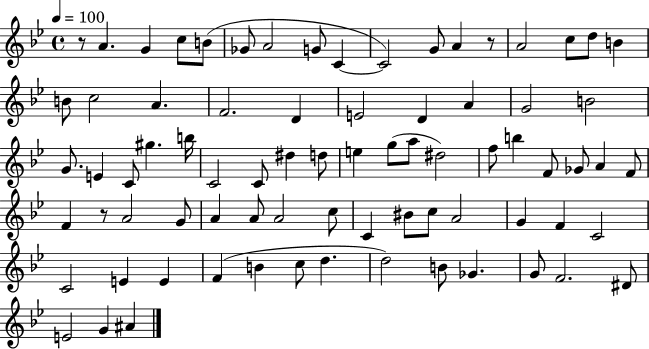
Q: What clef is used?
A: treble